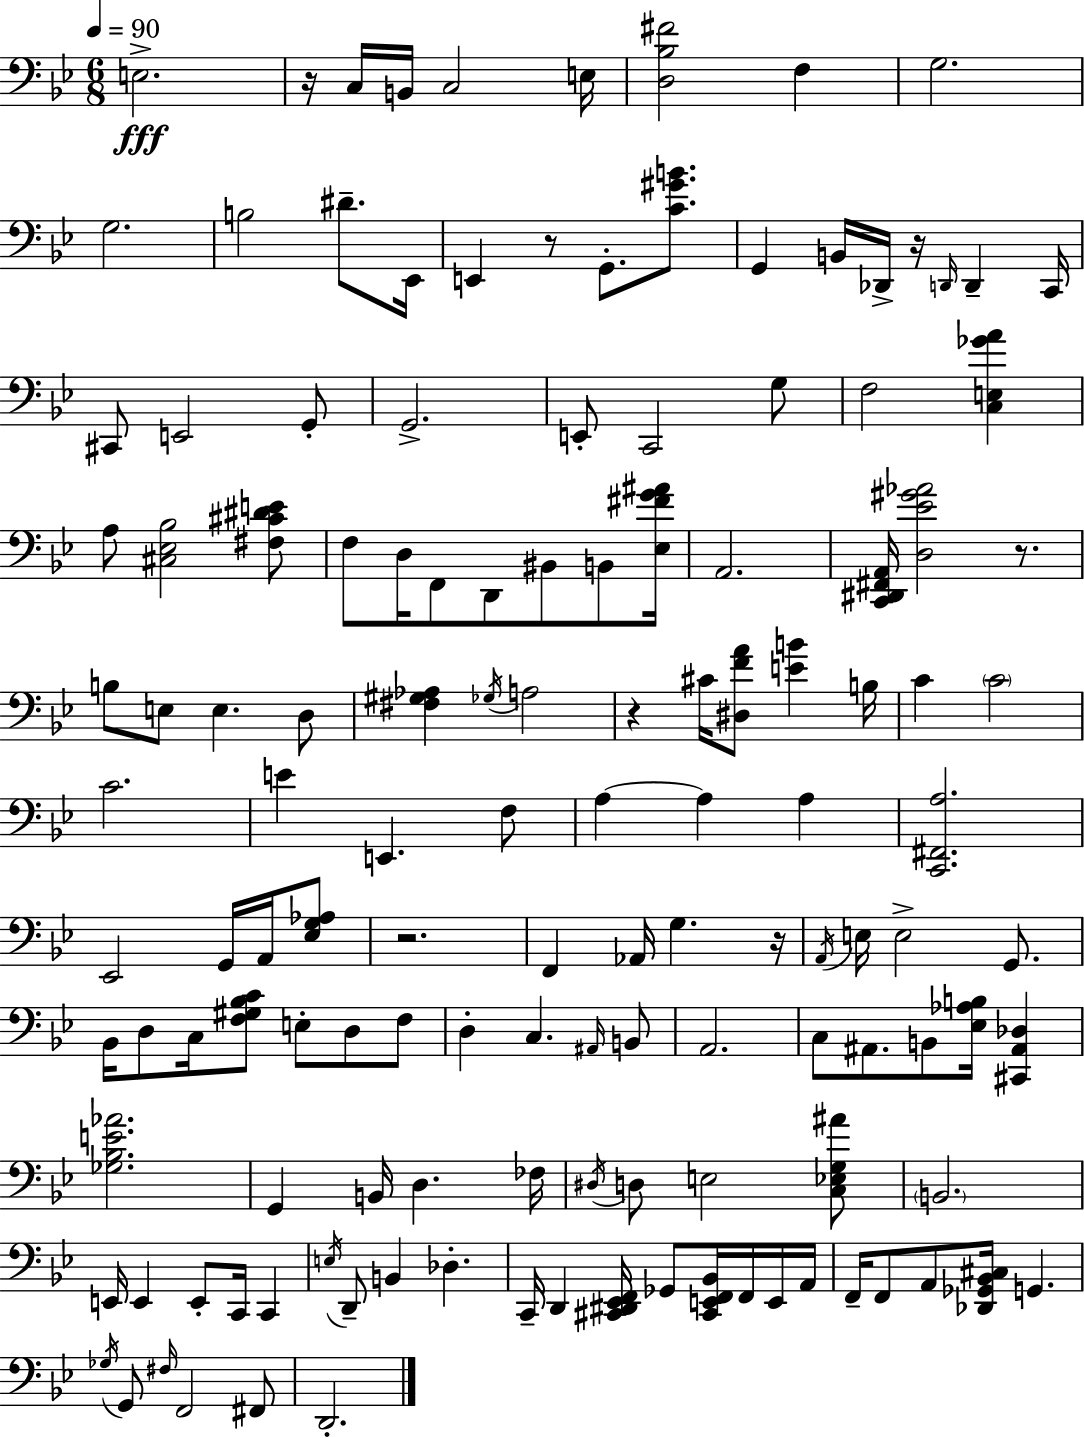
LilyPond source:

{
  \clef bass
  \numericTimeSignature
  \time 6/8
  \key g \minor
  \tempo 4 = 90
  e2.->\fff | r16 c16 b,16 c2 e16 | <d bes fis'>2 f4 | g2. | \break g2. | b2 dis'8.-- ees,16 | e,4 r8 g,8.-. <c' gis' b'>8. | g,4 b,16 des,16-> r16 \grace { d,16 } d,4-- c,16 | \break cis,8 e,2 g,8-. | g,2.-> | e,8-. c,2 g8 | f2 <c e ges' a'>4 | \break a8 <cis ees bes>2 <fis cis' dis' e'>8 | f8 d16 f,8 d,8 bis,8 b,8 <ees fis' g' ais'>16 | a,2. | <c, dis, fis, a,>16 <d ees' gis' aes'>2 r8. | \break b8 e8 e4. d8 | <fis gis aes>4 \acciaccatura { ges16 } a2 | r4 cis'16 <dis f' a'>8 <e' b'>4 b16 | c'4 \parenthesize c'2 | \break c'2. | e'4 e,4. f8 | a4~ a4 a4 | <c, fis, a>2. | \break ees,2 g,16 a,16 <ees g aes>8 | r2. | f,4 aes,16 g4. r16 | \acciaccatura { a,16 } e16 e2-> g,8. | \break bes,16 d8 c16 <f gis bes c'>8 e8-. d8 f8 | d4-. c4. \grace { ais,16 } b,8 | a,2. | c8 ais,8. b,8 <ees aes b>16 <cis, ais, des>4 | \break <ges bes e' aes'>2. | g,4 b,16 d4. fes16 | \acciaccatura { dis16 } d8 e2 <c ees g ais'>8 | \parenthesize b,2. | \break e,16 e,4 e,8-. c,16 c,4 | \acciaccatura { e16 } d,8-- b,4 des4.-. | c,16-- d,4 <cis, dis, ees, f,>16 ges,8 <cis, e, f, bes,>16 f,16 e,16 a,16 | f,16-- f,8 a,8 <des, ges, bes, cis>16 g,4. | \break \acciaccatura { ges16 } g,8 \grace { fis16 } f,2 fis,8 | d,2.-. | \bar "|."
}